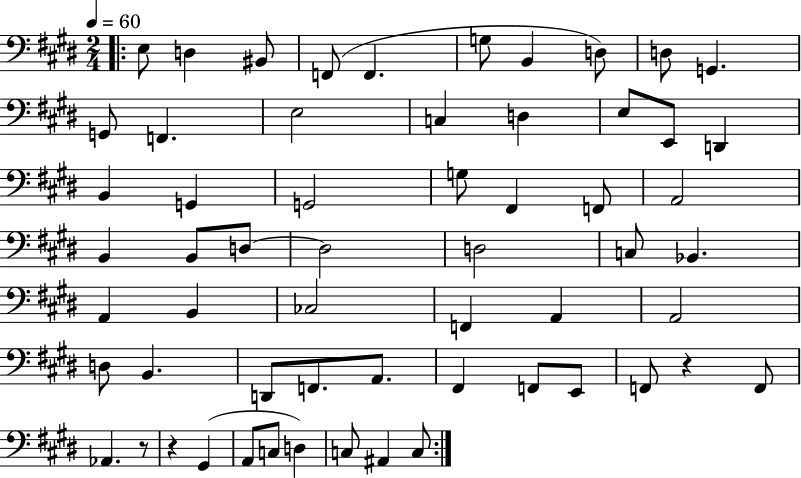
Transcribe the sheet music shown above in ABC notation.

X:1
T:
M:2/4
L:1/8
Q:1/4=60
K:E clef=bass
|: E, =D,2 ^B,, | (=F,, =F,,3 | =G, B,,2 =D,) | =D, =G,,3 |
=G,, =F,,3 | E,4 | =C,2 =D,2 | E, E,, =D,,2 |
B,,2 =G,,2 | =G,,4 | =G, F,,2 =F,, | A,,4 |
B,,2 B,, =D,- | =D,4 | =D,4 | =C, _B,,3 |
A,,2 B,,2 | _C,4 | =F,,2 A,,2 | A,,4 |
=D, B,,3 | =D,, =F,,3/2 A,,3/2 | F,,2 =F,, E,, | =F,, z2 =F,, |
_A,,3 z | z2 (G,,2 | A,, =C, =D,2) | =C, ^A,,2 =C, :|